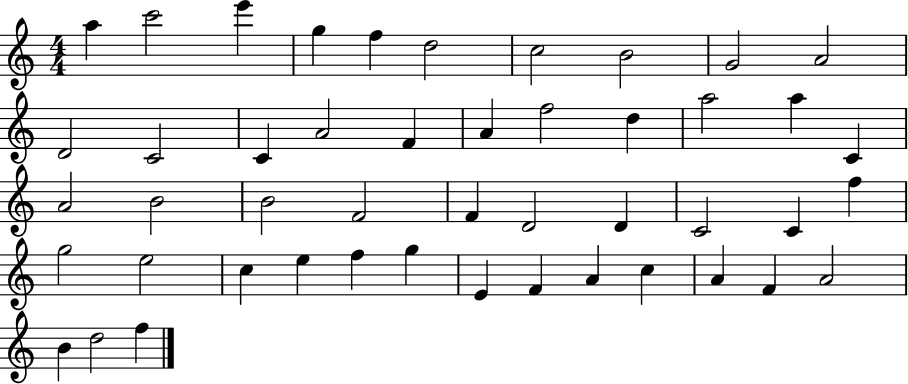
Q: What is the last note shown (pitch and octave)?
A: F5